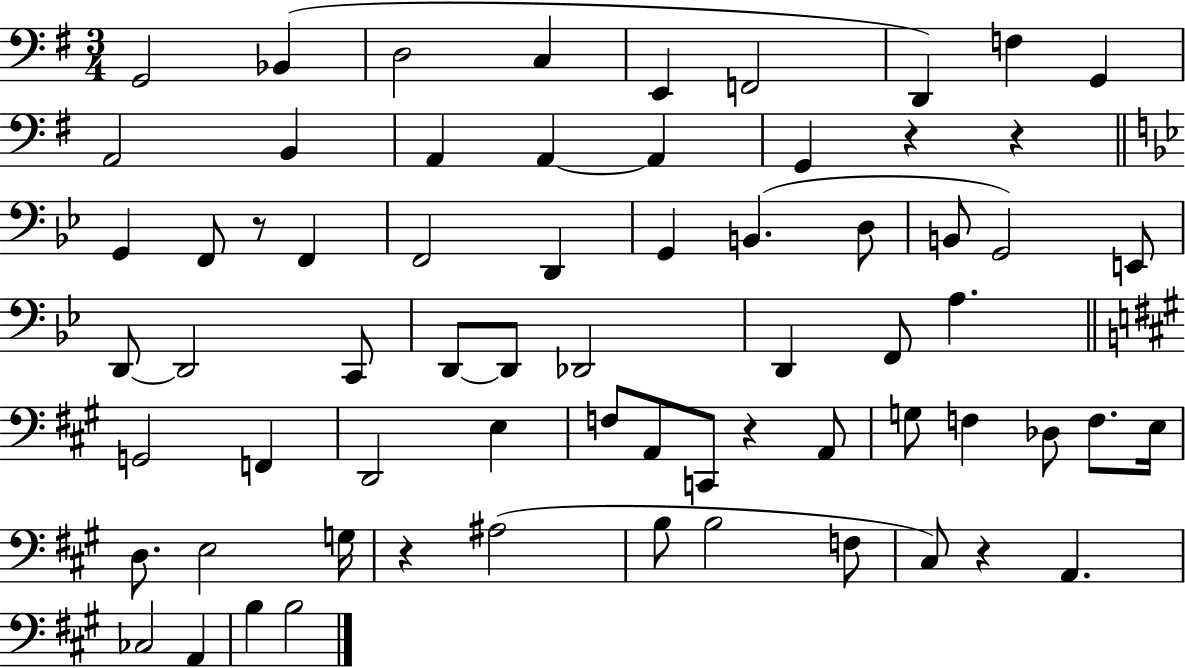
G2/h Bb2/q D3/h C3/q E2/q F2/h D2/q F3/q G2/q A2/h B2/q A2/q A2/q A2/q G2/q R/q R/q G2/q F2/e R/e F2/q F2/h D2/q G2/q B2/q. D3/e B2/e G2/h E2/e D2/e D2/h C2/e D2/e D2/e Db2/h D2/q F2/e A3/q. G2/h F2/q D2/h E3/q F3/e A2/e C2/e R/q A2/e G3/e F3/q Db3/e F3/e. E3/s D3/e. E3/h G3/s R/q A#3/h B3/e B3/h F3/e C#3/e R/q A2/q. Cb3/h A2/q B3/q B3/h